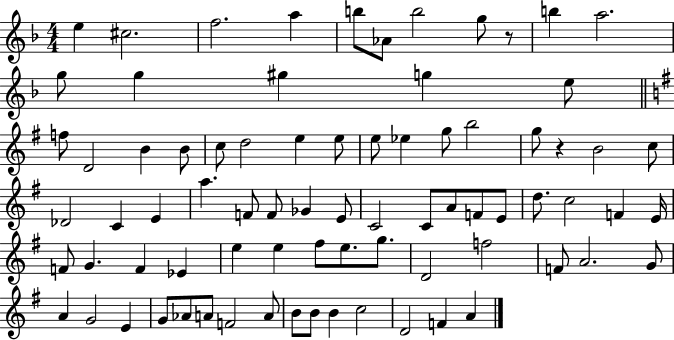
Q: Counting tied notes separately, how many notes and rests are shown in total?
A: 78